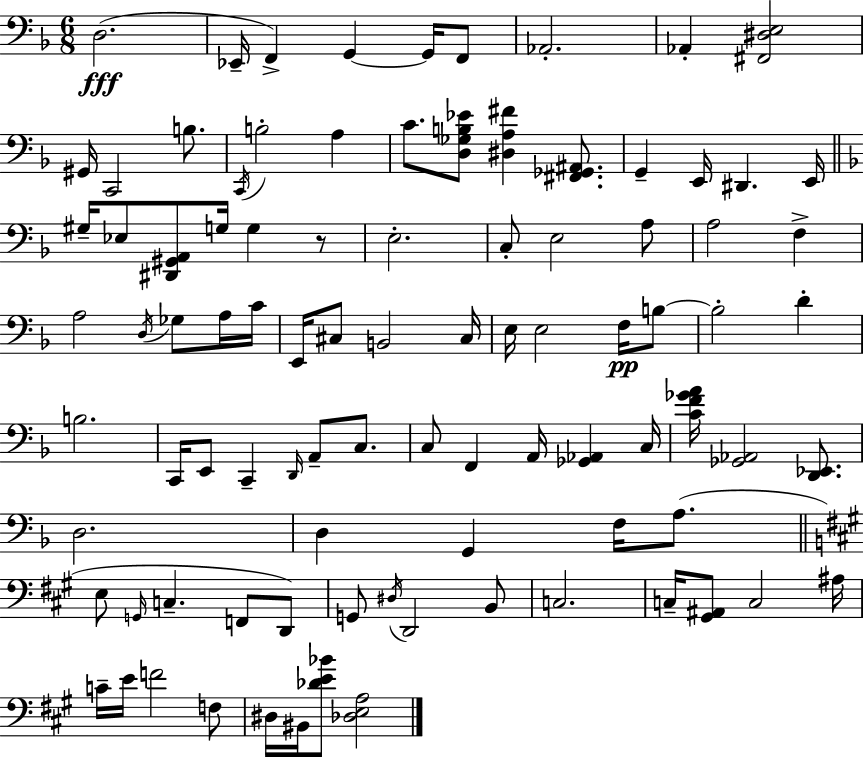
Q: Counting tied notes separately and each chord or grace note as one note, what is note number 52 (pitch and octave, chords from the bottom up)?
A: E2